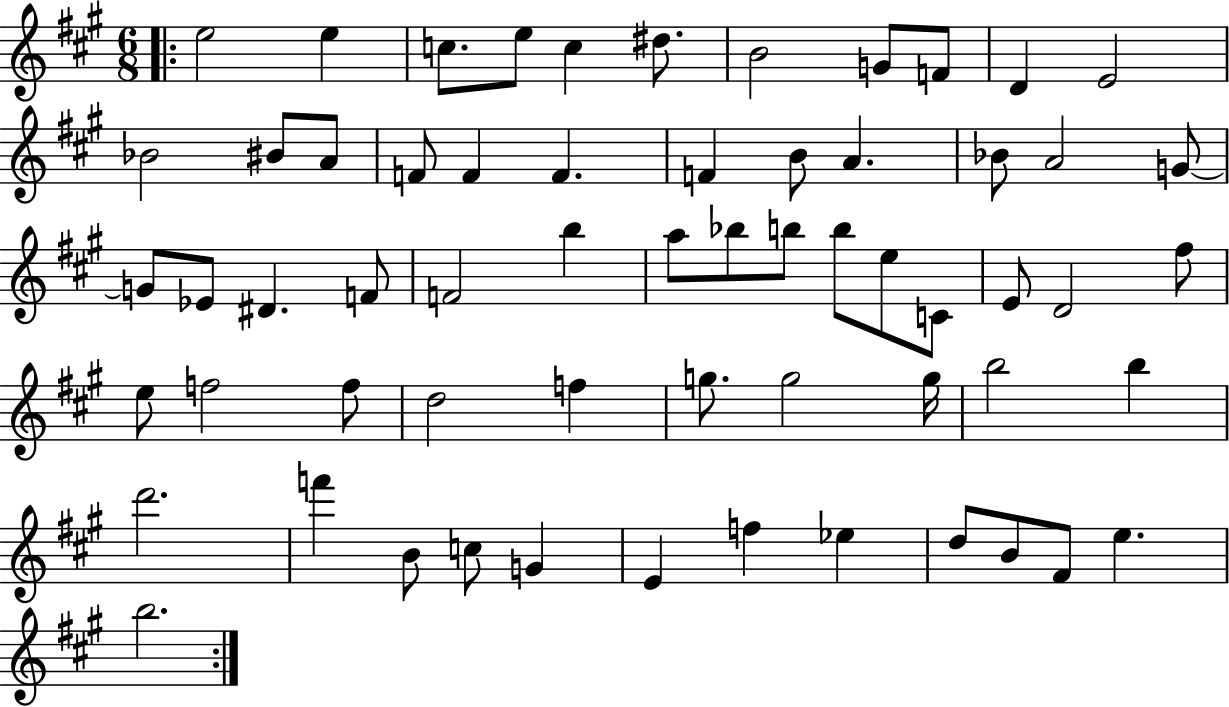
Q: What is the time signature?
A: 6/8